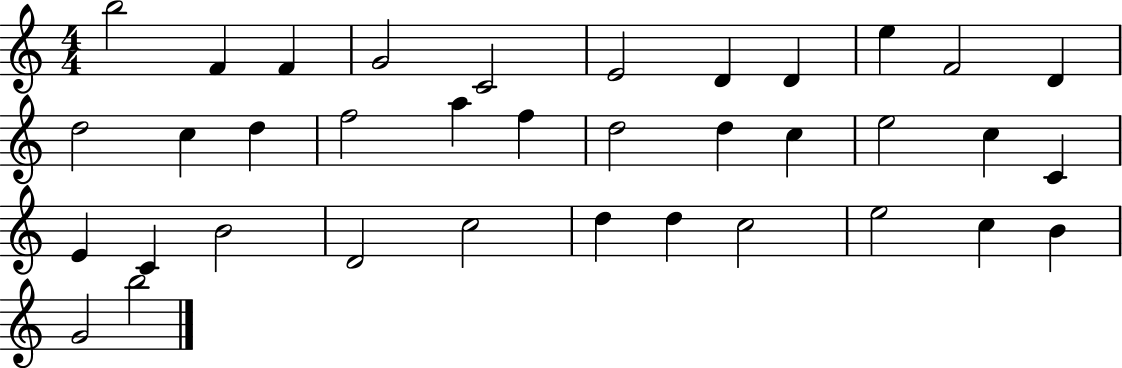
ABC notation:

X:1
T:
M:4/4
L:1/8
K:C
b4 F2 F2 | G4 C4 | E4 D2 D2 | e2 F4 D2 |
d4 c2 d2 | f4 a2 f2 | d4 d2 c2 | e4 c2 C2 |
E2 C2 B4 | D4 c4 | d2 d2 c4 | e4 c2 B2 |
G4 b4 |]